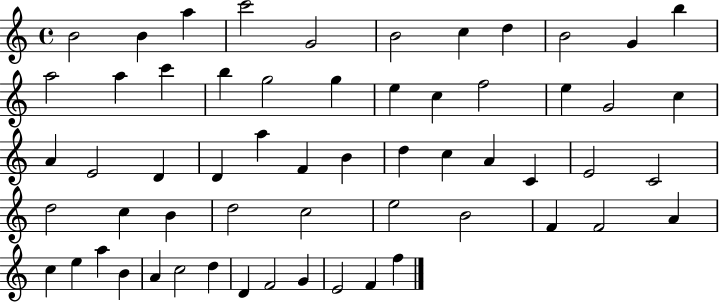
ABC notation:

X:1
T:
M:C
L:1/8
K:C
B4 B2 a2 | c'4 G4 | B4 c2 d2 | B4 G2 b2 |
a4 a2 c'2 | b2 g4 g2 | e2 c2 f4 | e2 G4 c2 |
A2 E4 D2 | D2 a2 F2 B2 | d2 c2 A2 C2 | E4 C4 |
d4 c2 B2 | d4 c4 | e4 B4 | F2 F4 A2 |
c2 e2 a2 B2 | A2 c4 d2 | D2 F4 G2 | E4 F2 f2 |]